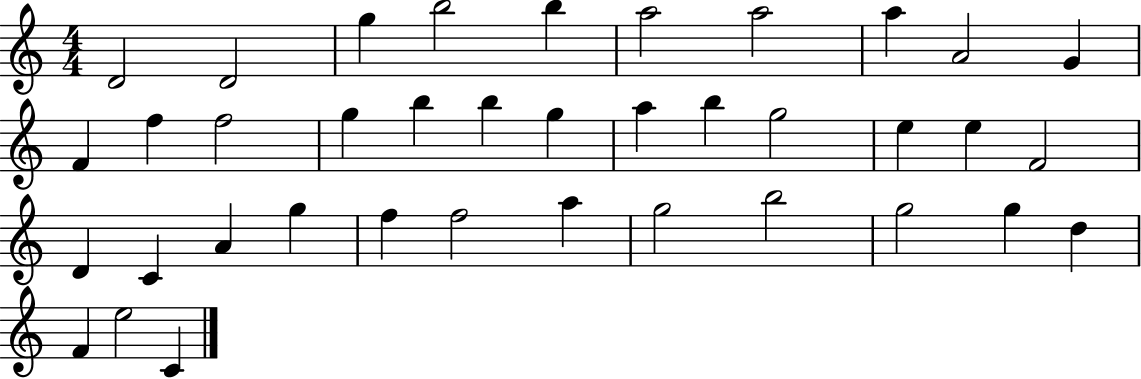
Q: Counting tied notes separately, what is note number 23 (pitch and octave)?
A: F4